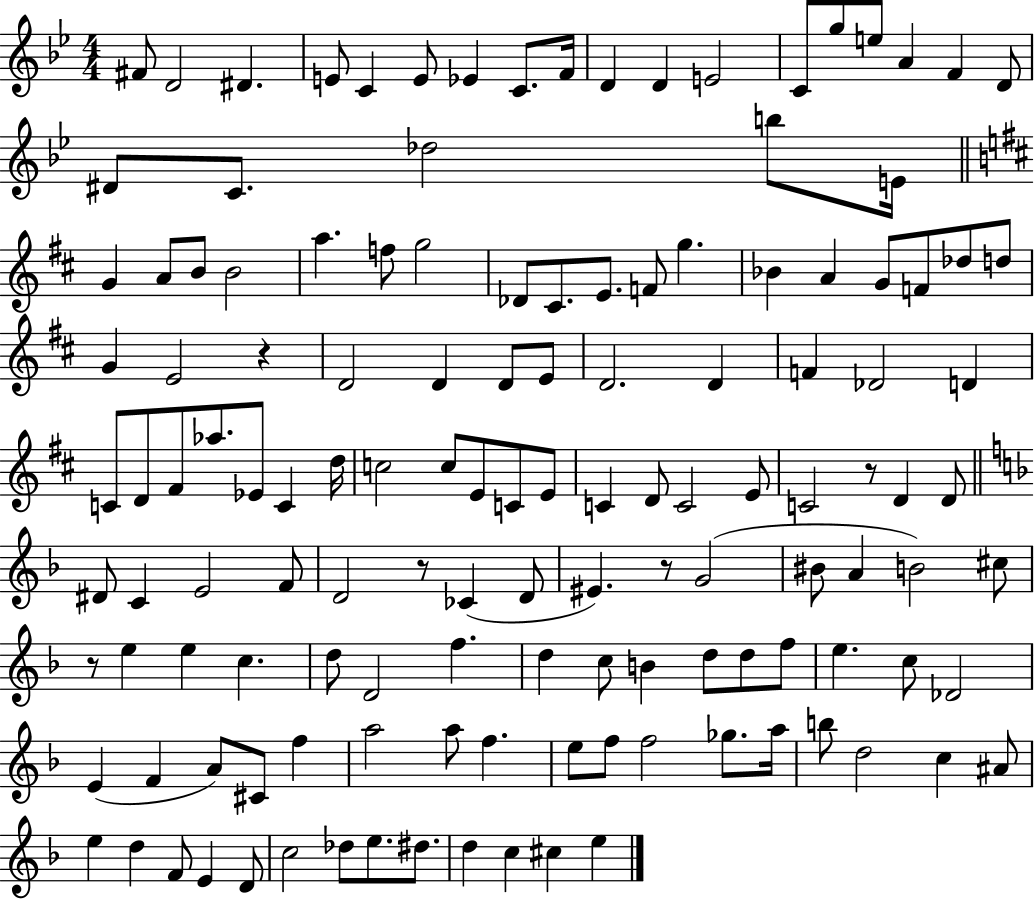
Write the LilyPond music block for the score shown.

{
  \clef treble
  \numericTimeSignature
  \time 4/4
  \key bes \major
  fis'8 d'2 dis'4. | e'8 c'4 e'8 ees'4 c'8. f'16 | d'4 d'4 e'2 | c'8 g''8 e''8 a'4 f'4 d'8 | \break dis'8 c'8. des''2 b''8 e'16 | \bar "||" \break \key b \minor g'4 a'8 b'8 b'2 | a''4. f''8 g''2 | des'8 cis'8. e'8. f'8 g''4. | bes'4 a'4 g'8 f'8 des''8 d''8 | \break g'4 e'2 r4 | d'2 d'4 d'8 e'8 | d'2. d'4 | f'4 des'2 d'4 | \break c'8 d'8 fis'8 aes''8. ees'8 c'4 d''16 | c''2 c''8 e'8 c'8 e'8 | c'4 d'8 c'2 e'8 | c'2 r8 d'4 d'8 | \break \bar "||" \break \key d \minor dis'8 c'4 e'2 f'8 | d'2 r8 ces'4( d'8 | eis'4.) r8 g'2( | bis'8 a'4 b'2) cis''8 | \break r8 e''4 e''4 c''4. | d''8 d'2 f''4. | d''4 c''8 b'4 d''8 d''8 f''8 | e''4. c''8 des'2 | \break e'4( f'4 a'8) cis'8 f''4 | a''2 a''8 f''4. | e''8 f''8 f''2 ges''8. a''16 | b''8 d''2 c''4 ais'8 | \break e''4 d''4 f'8 e'4 d'8 | c''2 des''8 e''8. dis''8. | d''4 c''4 cis''4 e''4 | \bar "|."
}